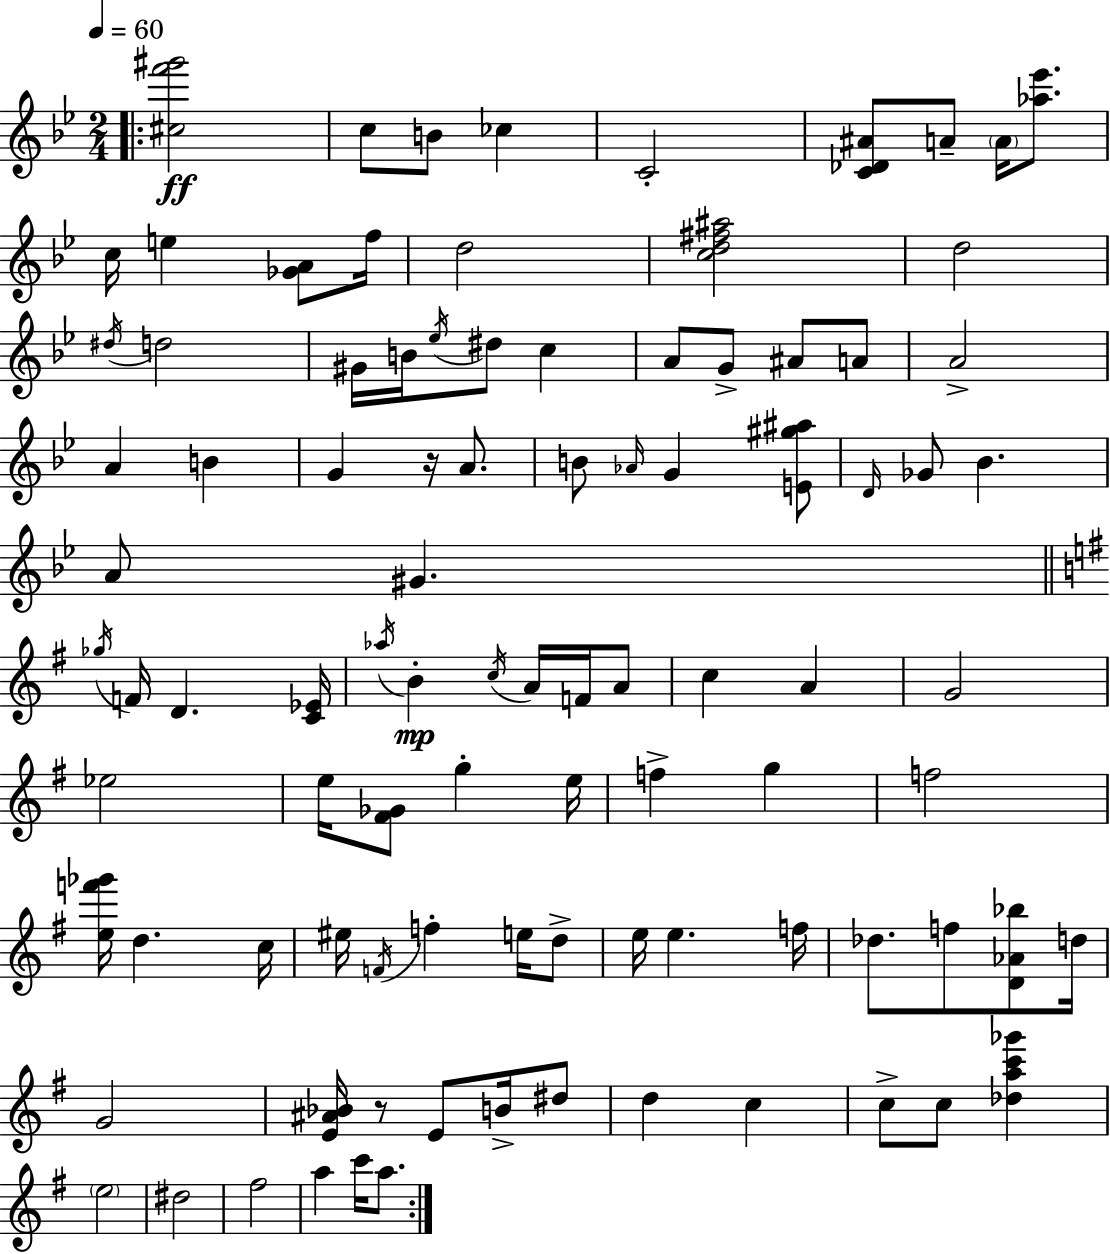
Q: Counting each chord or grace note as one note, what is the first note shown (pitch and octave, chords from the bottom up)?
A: [C#5,F6,G#6]